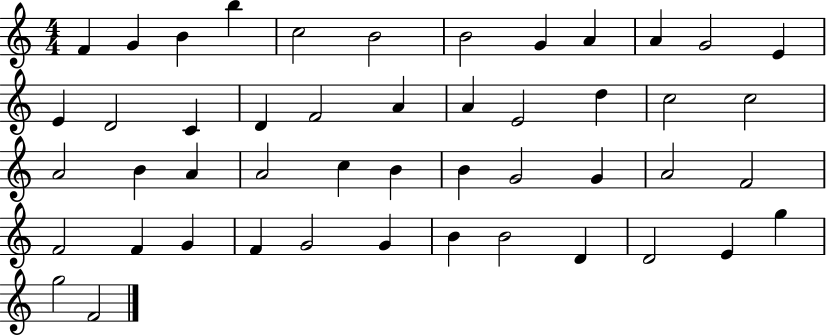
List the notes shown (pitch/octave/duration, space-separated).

F4/q G4/q B4/q B5/q C5/h B4/h B4/h G4/q A4/q A4/q G4/h E4/q E4/q D4/h C4/q D4/q F4/h A4/q A4/q E4/h D5/q C5/h C5/h A4/h B4/q A4/q A4/h C5/q B4/q B4/q G4/h G4/q A4/h F4/h F4/h F4/q G4/q F4/q G4/h G4/q B4/q B4/h D4/q D4/h E4/q G5/q G5/h F4/h